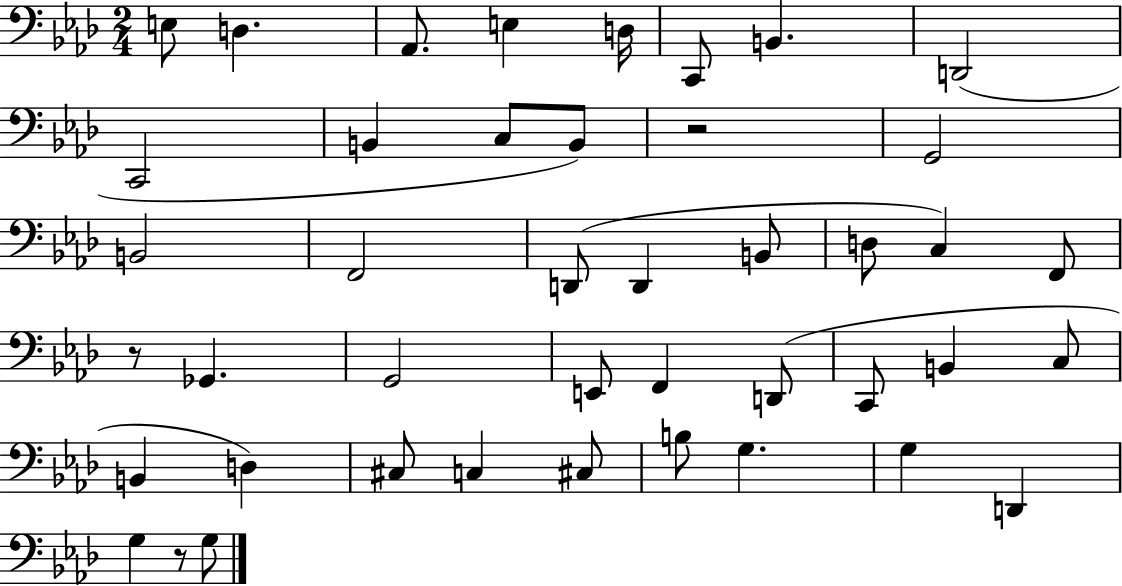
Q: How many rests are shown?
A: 3